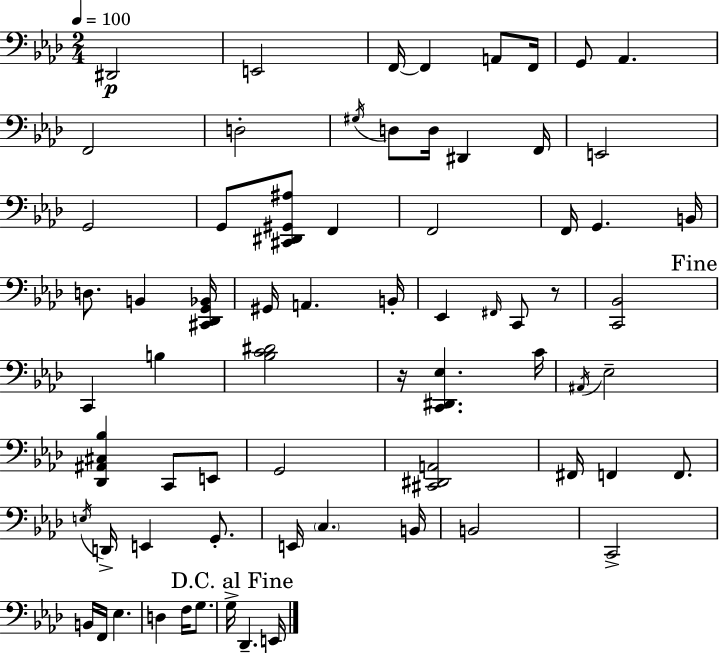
{
  \clef bass
  \numericTimeSignature
  \time 2/4
  \key f \minor
  \tempo 4 = 100
  dis,2\p | e,2 | f,16~ f,4 a,8 f,16 | g,8 aes,4. | \break f,2 | d2-. | \acciaccatura { gis16 } d8 d16 dis,4 f,16 | e,2 | \break g,2 | g,8 <cis, dis, gis, ais>8 f,4 | f,2 | f,16 g,4. b,16 | \break d8. b,4 <cis, des, g, bes,>16 | gis,16 a,4. b,16-. | ees,4 \grace { fis,16 } c,8 r8 | <c, bes,>2 | \break \once \override Score.RehearsalMark.break-visibility = #begin-of-line-invisible \once \override Score.RehearsalMark.self-alignment-X = #RIGHT \mark "Fine" c,4 b4 | <bes c' dis'>2 | r16 <c, dis, ees>4. c'16 | \acciaccatura { ais,16 } ees2-- | \break <des, ais, cis bes>4 c,8 e,8 | g,2 | <cis, dis, a,>2 | fis,16 f,4 f,8. | \break \acciaccatura { e16 } d,16-> e,4 g,8.-. | e,16 \parenthesize c4. b,16 | b,2 | c,2-> | \break b,16 f,16 ees4. | d4 f16 g8. | g16-> des,4.-- e,16 | \once \override Score.RehearsalMark.break-visibility = #begin-of-line-invisible \once \override Score.RehearsalMark.self-alignment-X = #RIGHT \mark "D.C. al Fine" \bar "|."
}